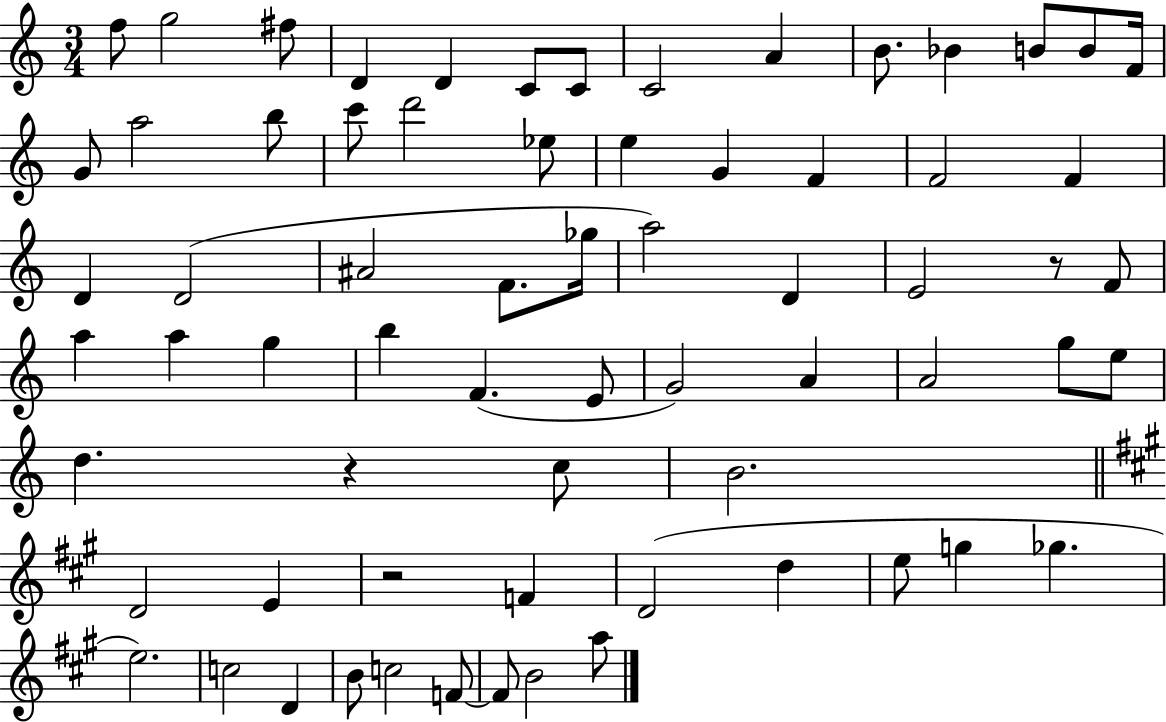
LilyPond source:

{
  \clef treble
  \numericTimeSignature
  \time 3/4
  \key c \major
  f''8 g''2 fis''8 | d'4 d'4 c'8 c'8 | c'2 a'4 | b'8. bes'4 b'8 b'8 f'16 | \break g'8 a''2 b''8 | c'''8 d'''2 ees''8 | e''4 g'4 f'4 | f'2 f'4 | \break d'4 d'2( | ais'2 f'8. ges''16 | a''2) d'4 | e'2 r8 f'8 | \break a''4 a''4 g''4 | b''4 f'4.( e'8 | g'2) a'4 | a'2 g''8 e''8 | \break d''4. r4 c''8 | b'2. | \bar "||" \break \key a \major d'2 e'4 | r2 f'4 | d'2( d''4 | e''8 g''4 ges''4. | \break e''2.) | c''2 d'4 | b'8 c''2 f'8~ | f'8 b'2 a''8 | \break \bar "|."
}